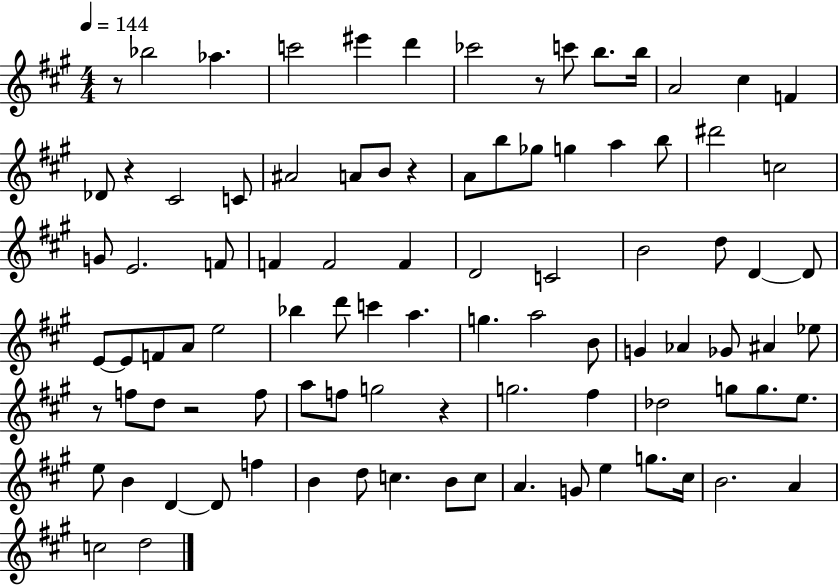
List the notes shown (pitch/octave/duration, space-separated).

R/e Bb5/h Ab5/q. C6/h E#6/q D6/q Cb6/h R/e C6/e B5/e. B5/s A4/h C#5/q F4/q Db4/e R/q C#4/h C4/e A#4/h A4/e B4/e R/q A4/e B5/e Gb5/e G5/q A5/q B5/e D#6/h C5/h G4/e E4/h. F4/e F4/q F4/h F4/q D4/h C4/h B4/h D5/e D4/q D4/e E4/e E4/e F4/e A4/e E5/h Bb5/q D6/e C6/q A5/q. G5/q. A5/h B4/e G4/q Ab4/q Gb4/e A#4/q Eb5/e R/e F5/e D5/e R/h F5/e A5/e F5/e G5/h R/q G5/h. F#5/q Db5/h G5/e G5/e. E5/e. E5/e B4/q D4/q D4/e F5/q B4/q D5/e C5/q. B4/e C5/e A4/q. G4/e E5/q G5/e. C#5/s B4/h. A4/q C5/h D5/h